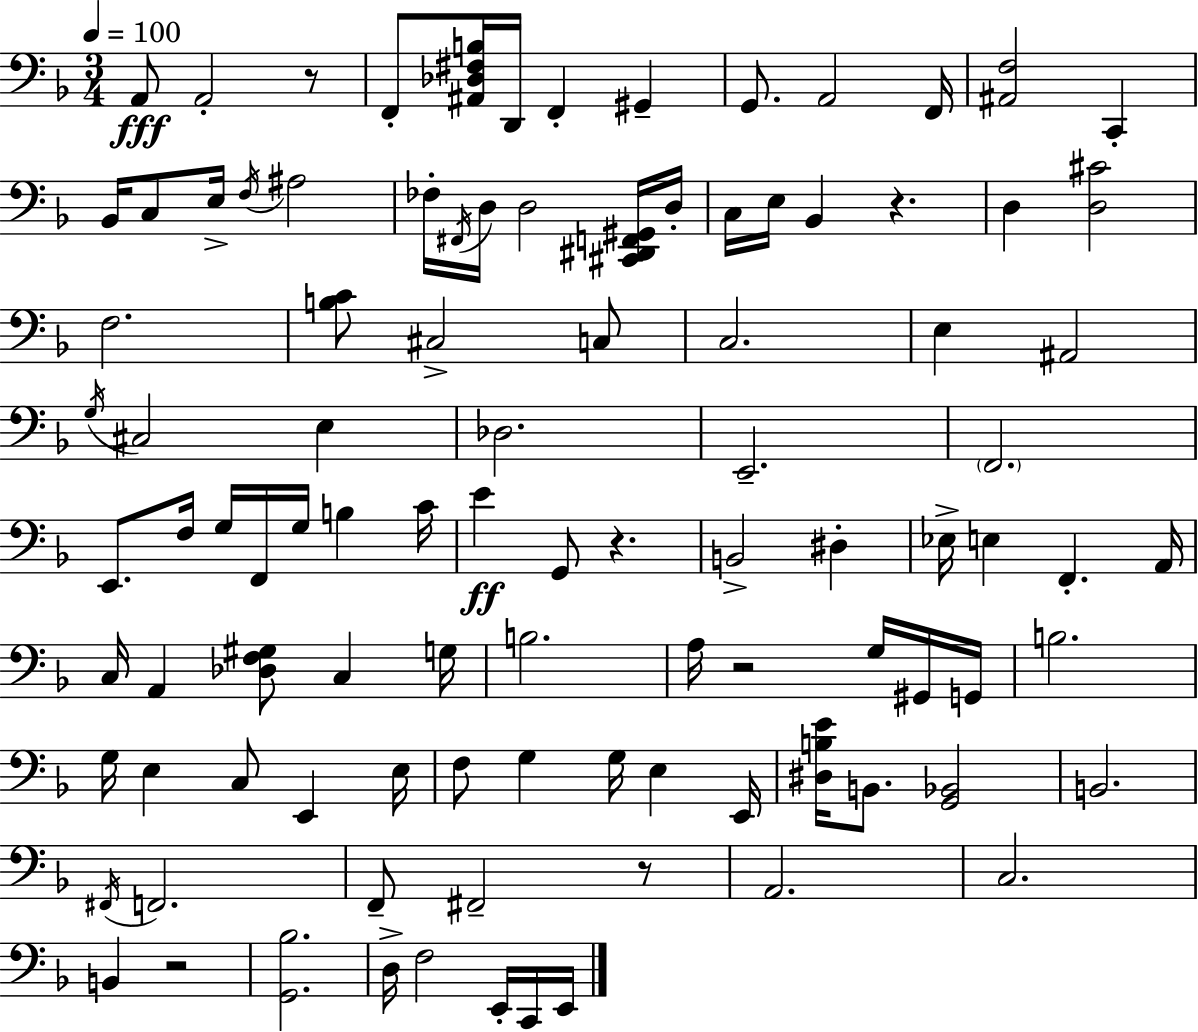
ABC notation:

X:1
T:
M:3/4
L:1/8
Q:1/4=100
K:F clef=bass
!fff!A,, .A,,4 z | .F,, [^A,,_D,^F,=B,]/2 =D,,/2 .=F,,2 !tenuto!^G,,2 | G,,3/2 A,,4 F,,/2 | [^A,,F,]4 .C,,2 |
B,,/2 C, !accent!E,/2 {/F,/2} ^A,4 | ._F,/2 {/^F,,/2} D,/2 D,4 [^C,,^D,,=F,,^G,,]/2 .=D,/2 | C,/2 E,/2 B,,2 z3 | D,2 [D,^C]4 |
F,6 | [=B,C] !accent!^C,4 =C, | C,6 | E,2 ^A,,4 |
{/G,/2} ^C,4 E,2 | _D,6 | !tenuto!E,,6 | F,,6 |
E,,3/2 F,/2 G,/2 F,,/2 G,/2 =B,2 C/2 | !ff!E2 G,, z3 | !accent!=B,,4 .^D,2 | !accent!_E,/2 =E,2 .F,,3 A,,/2 |
C,/2 A,,2 [_D,F,^G,] C,2 =G,/2 | =B,6 | A,/2 z4 G,/2 ^G,,/2 =G,,/2 | =B,6 |
G,/2 E,2 C, E,,2 E,/2 | F, G,2 G,/2 E,2 E,,/2 | [^D,=B,E]/2 =B,,3/2 [G,,_B,,]4 | =B,,6 |
{/^F,,/2} =F,,6 | !tenuto!F,, !tenuto!^F,,4 z | A,,6 | C,6 |
=B,,2 z4 | [G,,B,]6 | !accent!D,/2 F,4 .E,,/2 C,,/2 E,,/2 |]